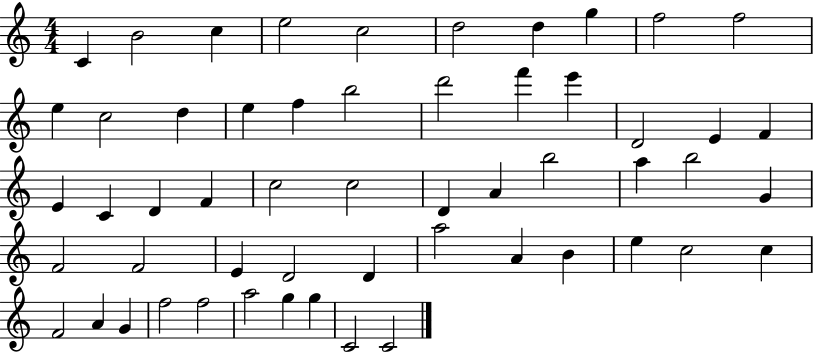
{
  \clef treble
  \numericTimeSignature
  \time 4/4
  \key c \major
  c'4 b'2 c''4 | e''2 c''2 | d''2 d''4 g''4 | f''2 f''2 | \break e''4 c''2 d''4 | e''4 f''4 b''2 | d'''2 f'''4 e'''4 | d'2 e'4 f'4 | \break e'4 c'4 d'4 f'4 | c''2 c''2 | d'4 a'4 b''2 | a''4 b''2 g'4 | \break f'2 f'2 | e'4 d'2 d'4 | a''2 a'4 b'4 | e''4 c''2 c''4 | \break f'2 a'4 g'4 | f''2 f''2 | a''2 g''4 g''4 | c'2 c'2 | \break \bar "|."
}